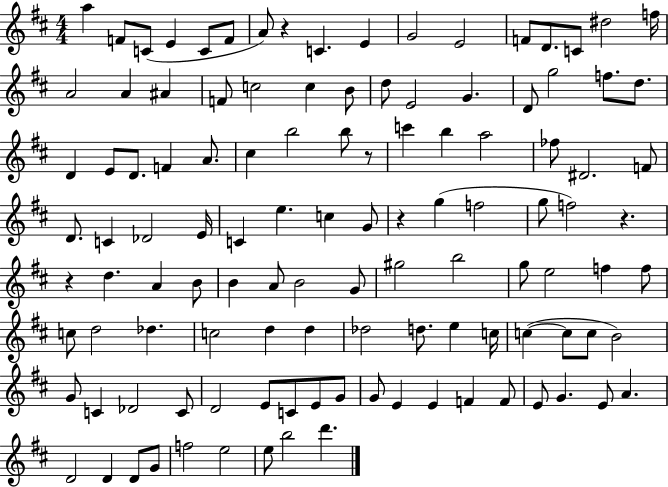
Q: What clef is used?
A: treble